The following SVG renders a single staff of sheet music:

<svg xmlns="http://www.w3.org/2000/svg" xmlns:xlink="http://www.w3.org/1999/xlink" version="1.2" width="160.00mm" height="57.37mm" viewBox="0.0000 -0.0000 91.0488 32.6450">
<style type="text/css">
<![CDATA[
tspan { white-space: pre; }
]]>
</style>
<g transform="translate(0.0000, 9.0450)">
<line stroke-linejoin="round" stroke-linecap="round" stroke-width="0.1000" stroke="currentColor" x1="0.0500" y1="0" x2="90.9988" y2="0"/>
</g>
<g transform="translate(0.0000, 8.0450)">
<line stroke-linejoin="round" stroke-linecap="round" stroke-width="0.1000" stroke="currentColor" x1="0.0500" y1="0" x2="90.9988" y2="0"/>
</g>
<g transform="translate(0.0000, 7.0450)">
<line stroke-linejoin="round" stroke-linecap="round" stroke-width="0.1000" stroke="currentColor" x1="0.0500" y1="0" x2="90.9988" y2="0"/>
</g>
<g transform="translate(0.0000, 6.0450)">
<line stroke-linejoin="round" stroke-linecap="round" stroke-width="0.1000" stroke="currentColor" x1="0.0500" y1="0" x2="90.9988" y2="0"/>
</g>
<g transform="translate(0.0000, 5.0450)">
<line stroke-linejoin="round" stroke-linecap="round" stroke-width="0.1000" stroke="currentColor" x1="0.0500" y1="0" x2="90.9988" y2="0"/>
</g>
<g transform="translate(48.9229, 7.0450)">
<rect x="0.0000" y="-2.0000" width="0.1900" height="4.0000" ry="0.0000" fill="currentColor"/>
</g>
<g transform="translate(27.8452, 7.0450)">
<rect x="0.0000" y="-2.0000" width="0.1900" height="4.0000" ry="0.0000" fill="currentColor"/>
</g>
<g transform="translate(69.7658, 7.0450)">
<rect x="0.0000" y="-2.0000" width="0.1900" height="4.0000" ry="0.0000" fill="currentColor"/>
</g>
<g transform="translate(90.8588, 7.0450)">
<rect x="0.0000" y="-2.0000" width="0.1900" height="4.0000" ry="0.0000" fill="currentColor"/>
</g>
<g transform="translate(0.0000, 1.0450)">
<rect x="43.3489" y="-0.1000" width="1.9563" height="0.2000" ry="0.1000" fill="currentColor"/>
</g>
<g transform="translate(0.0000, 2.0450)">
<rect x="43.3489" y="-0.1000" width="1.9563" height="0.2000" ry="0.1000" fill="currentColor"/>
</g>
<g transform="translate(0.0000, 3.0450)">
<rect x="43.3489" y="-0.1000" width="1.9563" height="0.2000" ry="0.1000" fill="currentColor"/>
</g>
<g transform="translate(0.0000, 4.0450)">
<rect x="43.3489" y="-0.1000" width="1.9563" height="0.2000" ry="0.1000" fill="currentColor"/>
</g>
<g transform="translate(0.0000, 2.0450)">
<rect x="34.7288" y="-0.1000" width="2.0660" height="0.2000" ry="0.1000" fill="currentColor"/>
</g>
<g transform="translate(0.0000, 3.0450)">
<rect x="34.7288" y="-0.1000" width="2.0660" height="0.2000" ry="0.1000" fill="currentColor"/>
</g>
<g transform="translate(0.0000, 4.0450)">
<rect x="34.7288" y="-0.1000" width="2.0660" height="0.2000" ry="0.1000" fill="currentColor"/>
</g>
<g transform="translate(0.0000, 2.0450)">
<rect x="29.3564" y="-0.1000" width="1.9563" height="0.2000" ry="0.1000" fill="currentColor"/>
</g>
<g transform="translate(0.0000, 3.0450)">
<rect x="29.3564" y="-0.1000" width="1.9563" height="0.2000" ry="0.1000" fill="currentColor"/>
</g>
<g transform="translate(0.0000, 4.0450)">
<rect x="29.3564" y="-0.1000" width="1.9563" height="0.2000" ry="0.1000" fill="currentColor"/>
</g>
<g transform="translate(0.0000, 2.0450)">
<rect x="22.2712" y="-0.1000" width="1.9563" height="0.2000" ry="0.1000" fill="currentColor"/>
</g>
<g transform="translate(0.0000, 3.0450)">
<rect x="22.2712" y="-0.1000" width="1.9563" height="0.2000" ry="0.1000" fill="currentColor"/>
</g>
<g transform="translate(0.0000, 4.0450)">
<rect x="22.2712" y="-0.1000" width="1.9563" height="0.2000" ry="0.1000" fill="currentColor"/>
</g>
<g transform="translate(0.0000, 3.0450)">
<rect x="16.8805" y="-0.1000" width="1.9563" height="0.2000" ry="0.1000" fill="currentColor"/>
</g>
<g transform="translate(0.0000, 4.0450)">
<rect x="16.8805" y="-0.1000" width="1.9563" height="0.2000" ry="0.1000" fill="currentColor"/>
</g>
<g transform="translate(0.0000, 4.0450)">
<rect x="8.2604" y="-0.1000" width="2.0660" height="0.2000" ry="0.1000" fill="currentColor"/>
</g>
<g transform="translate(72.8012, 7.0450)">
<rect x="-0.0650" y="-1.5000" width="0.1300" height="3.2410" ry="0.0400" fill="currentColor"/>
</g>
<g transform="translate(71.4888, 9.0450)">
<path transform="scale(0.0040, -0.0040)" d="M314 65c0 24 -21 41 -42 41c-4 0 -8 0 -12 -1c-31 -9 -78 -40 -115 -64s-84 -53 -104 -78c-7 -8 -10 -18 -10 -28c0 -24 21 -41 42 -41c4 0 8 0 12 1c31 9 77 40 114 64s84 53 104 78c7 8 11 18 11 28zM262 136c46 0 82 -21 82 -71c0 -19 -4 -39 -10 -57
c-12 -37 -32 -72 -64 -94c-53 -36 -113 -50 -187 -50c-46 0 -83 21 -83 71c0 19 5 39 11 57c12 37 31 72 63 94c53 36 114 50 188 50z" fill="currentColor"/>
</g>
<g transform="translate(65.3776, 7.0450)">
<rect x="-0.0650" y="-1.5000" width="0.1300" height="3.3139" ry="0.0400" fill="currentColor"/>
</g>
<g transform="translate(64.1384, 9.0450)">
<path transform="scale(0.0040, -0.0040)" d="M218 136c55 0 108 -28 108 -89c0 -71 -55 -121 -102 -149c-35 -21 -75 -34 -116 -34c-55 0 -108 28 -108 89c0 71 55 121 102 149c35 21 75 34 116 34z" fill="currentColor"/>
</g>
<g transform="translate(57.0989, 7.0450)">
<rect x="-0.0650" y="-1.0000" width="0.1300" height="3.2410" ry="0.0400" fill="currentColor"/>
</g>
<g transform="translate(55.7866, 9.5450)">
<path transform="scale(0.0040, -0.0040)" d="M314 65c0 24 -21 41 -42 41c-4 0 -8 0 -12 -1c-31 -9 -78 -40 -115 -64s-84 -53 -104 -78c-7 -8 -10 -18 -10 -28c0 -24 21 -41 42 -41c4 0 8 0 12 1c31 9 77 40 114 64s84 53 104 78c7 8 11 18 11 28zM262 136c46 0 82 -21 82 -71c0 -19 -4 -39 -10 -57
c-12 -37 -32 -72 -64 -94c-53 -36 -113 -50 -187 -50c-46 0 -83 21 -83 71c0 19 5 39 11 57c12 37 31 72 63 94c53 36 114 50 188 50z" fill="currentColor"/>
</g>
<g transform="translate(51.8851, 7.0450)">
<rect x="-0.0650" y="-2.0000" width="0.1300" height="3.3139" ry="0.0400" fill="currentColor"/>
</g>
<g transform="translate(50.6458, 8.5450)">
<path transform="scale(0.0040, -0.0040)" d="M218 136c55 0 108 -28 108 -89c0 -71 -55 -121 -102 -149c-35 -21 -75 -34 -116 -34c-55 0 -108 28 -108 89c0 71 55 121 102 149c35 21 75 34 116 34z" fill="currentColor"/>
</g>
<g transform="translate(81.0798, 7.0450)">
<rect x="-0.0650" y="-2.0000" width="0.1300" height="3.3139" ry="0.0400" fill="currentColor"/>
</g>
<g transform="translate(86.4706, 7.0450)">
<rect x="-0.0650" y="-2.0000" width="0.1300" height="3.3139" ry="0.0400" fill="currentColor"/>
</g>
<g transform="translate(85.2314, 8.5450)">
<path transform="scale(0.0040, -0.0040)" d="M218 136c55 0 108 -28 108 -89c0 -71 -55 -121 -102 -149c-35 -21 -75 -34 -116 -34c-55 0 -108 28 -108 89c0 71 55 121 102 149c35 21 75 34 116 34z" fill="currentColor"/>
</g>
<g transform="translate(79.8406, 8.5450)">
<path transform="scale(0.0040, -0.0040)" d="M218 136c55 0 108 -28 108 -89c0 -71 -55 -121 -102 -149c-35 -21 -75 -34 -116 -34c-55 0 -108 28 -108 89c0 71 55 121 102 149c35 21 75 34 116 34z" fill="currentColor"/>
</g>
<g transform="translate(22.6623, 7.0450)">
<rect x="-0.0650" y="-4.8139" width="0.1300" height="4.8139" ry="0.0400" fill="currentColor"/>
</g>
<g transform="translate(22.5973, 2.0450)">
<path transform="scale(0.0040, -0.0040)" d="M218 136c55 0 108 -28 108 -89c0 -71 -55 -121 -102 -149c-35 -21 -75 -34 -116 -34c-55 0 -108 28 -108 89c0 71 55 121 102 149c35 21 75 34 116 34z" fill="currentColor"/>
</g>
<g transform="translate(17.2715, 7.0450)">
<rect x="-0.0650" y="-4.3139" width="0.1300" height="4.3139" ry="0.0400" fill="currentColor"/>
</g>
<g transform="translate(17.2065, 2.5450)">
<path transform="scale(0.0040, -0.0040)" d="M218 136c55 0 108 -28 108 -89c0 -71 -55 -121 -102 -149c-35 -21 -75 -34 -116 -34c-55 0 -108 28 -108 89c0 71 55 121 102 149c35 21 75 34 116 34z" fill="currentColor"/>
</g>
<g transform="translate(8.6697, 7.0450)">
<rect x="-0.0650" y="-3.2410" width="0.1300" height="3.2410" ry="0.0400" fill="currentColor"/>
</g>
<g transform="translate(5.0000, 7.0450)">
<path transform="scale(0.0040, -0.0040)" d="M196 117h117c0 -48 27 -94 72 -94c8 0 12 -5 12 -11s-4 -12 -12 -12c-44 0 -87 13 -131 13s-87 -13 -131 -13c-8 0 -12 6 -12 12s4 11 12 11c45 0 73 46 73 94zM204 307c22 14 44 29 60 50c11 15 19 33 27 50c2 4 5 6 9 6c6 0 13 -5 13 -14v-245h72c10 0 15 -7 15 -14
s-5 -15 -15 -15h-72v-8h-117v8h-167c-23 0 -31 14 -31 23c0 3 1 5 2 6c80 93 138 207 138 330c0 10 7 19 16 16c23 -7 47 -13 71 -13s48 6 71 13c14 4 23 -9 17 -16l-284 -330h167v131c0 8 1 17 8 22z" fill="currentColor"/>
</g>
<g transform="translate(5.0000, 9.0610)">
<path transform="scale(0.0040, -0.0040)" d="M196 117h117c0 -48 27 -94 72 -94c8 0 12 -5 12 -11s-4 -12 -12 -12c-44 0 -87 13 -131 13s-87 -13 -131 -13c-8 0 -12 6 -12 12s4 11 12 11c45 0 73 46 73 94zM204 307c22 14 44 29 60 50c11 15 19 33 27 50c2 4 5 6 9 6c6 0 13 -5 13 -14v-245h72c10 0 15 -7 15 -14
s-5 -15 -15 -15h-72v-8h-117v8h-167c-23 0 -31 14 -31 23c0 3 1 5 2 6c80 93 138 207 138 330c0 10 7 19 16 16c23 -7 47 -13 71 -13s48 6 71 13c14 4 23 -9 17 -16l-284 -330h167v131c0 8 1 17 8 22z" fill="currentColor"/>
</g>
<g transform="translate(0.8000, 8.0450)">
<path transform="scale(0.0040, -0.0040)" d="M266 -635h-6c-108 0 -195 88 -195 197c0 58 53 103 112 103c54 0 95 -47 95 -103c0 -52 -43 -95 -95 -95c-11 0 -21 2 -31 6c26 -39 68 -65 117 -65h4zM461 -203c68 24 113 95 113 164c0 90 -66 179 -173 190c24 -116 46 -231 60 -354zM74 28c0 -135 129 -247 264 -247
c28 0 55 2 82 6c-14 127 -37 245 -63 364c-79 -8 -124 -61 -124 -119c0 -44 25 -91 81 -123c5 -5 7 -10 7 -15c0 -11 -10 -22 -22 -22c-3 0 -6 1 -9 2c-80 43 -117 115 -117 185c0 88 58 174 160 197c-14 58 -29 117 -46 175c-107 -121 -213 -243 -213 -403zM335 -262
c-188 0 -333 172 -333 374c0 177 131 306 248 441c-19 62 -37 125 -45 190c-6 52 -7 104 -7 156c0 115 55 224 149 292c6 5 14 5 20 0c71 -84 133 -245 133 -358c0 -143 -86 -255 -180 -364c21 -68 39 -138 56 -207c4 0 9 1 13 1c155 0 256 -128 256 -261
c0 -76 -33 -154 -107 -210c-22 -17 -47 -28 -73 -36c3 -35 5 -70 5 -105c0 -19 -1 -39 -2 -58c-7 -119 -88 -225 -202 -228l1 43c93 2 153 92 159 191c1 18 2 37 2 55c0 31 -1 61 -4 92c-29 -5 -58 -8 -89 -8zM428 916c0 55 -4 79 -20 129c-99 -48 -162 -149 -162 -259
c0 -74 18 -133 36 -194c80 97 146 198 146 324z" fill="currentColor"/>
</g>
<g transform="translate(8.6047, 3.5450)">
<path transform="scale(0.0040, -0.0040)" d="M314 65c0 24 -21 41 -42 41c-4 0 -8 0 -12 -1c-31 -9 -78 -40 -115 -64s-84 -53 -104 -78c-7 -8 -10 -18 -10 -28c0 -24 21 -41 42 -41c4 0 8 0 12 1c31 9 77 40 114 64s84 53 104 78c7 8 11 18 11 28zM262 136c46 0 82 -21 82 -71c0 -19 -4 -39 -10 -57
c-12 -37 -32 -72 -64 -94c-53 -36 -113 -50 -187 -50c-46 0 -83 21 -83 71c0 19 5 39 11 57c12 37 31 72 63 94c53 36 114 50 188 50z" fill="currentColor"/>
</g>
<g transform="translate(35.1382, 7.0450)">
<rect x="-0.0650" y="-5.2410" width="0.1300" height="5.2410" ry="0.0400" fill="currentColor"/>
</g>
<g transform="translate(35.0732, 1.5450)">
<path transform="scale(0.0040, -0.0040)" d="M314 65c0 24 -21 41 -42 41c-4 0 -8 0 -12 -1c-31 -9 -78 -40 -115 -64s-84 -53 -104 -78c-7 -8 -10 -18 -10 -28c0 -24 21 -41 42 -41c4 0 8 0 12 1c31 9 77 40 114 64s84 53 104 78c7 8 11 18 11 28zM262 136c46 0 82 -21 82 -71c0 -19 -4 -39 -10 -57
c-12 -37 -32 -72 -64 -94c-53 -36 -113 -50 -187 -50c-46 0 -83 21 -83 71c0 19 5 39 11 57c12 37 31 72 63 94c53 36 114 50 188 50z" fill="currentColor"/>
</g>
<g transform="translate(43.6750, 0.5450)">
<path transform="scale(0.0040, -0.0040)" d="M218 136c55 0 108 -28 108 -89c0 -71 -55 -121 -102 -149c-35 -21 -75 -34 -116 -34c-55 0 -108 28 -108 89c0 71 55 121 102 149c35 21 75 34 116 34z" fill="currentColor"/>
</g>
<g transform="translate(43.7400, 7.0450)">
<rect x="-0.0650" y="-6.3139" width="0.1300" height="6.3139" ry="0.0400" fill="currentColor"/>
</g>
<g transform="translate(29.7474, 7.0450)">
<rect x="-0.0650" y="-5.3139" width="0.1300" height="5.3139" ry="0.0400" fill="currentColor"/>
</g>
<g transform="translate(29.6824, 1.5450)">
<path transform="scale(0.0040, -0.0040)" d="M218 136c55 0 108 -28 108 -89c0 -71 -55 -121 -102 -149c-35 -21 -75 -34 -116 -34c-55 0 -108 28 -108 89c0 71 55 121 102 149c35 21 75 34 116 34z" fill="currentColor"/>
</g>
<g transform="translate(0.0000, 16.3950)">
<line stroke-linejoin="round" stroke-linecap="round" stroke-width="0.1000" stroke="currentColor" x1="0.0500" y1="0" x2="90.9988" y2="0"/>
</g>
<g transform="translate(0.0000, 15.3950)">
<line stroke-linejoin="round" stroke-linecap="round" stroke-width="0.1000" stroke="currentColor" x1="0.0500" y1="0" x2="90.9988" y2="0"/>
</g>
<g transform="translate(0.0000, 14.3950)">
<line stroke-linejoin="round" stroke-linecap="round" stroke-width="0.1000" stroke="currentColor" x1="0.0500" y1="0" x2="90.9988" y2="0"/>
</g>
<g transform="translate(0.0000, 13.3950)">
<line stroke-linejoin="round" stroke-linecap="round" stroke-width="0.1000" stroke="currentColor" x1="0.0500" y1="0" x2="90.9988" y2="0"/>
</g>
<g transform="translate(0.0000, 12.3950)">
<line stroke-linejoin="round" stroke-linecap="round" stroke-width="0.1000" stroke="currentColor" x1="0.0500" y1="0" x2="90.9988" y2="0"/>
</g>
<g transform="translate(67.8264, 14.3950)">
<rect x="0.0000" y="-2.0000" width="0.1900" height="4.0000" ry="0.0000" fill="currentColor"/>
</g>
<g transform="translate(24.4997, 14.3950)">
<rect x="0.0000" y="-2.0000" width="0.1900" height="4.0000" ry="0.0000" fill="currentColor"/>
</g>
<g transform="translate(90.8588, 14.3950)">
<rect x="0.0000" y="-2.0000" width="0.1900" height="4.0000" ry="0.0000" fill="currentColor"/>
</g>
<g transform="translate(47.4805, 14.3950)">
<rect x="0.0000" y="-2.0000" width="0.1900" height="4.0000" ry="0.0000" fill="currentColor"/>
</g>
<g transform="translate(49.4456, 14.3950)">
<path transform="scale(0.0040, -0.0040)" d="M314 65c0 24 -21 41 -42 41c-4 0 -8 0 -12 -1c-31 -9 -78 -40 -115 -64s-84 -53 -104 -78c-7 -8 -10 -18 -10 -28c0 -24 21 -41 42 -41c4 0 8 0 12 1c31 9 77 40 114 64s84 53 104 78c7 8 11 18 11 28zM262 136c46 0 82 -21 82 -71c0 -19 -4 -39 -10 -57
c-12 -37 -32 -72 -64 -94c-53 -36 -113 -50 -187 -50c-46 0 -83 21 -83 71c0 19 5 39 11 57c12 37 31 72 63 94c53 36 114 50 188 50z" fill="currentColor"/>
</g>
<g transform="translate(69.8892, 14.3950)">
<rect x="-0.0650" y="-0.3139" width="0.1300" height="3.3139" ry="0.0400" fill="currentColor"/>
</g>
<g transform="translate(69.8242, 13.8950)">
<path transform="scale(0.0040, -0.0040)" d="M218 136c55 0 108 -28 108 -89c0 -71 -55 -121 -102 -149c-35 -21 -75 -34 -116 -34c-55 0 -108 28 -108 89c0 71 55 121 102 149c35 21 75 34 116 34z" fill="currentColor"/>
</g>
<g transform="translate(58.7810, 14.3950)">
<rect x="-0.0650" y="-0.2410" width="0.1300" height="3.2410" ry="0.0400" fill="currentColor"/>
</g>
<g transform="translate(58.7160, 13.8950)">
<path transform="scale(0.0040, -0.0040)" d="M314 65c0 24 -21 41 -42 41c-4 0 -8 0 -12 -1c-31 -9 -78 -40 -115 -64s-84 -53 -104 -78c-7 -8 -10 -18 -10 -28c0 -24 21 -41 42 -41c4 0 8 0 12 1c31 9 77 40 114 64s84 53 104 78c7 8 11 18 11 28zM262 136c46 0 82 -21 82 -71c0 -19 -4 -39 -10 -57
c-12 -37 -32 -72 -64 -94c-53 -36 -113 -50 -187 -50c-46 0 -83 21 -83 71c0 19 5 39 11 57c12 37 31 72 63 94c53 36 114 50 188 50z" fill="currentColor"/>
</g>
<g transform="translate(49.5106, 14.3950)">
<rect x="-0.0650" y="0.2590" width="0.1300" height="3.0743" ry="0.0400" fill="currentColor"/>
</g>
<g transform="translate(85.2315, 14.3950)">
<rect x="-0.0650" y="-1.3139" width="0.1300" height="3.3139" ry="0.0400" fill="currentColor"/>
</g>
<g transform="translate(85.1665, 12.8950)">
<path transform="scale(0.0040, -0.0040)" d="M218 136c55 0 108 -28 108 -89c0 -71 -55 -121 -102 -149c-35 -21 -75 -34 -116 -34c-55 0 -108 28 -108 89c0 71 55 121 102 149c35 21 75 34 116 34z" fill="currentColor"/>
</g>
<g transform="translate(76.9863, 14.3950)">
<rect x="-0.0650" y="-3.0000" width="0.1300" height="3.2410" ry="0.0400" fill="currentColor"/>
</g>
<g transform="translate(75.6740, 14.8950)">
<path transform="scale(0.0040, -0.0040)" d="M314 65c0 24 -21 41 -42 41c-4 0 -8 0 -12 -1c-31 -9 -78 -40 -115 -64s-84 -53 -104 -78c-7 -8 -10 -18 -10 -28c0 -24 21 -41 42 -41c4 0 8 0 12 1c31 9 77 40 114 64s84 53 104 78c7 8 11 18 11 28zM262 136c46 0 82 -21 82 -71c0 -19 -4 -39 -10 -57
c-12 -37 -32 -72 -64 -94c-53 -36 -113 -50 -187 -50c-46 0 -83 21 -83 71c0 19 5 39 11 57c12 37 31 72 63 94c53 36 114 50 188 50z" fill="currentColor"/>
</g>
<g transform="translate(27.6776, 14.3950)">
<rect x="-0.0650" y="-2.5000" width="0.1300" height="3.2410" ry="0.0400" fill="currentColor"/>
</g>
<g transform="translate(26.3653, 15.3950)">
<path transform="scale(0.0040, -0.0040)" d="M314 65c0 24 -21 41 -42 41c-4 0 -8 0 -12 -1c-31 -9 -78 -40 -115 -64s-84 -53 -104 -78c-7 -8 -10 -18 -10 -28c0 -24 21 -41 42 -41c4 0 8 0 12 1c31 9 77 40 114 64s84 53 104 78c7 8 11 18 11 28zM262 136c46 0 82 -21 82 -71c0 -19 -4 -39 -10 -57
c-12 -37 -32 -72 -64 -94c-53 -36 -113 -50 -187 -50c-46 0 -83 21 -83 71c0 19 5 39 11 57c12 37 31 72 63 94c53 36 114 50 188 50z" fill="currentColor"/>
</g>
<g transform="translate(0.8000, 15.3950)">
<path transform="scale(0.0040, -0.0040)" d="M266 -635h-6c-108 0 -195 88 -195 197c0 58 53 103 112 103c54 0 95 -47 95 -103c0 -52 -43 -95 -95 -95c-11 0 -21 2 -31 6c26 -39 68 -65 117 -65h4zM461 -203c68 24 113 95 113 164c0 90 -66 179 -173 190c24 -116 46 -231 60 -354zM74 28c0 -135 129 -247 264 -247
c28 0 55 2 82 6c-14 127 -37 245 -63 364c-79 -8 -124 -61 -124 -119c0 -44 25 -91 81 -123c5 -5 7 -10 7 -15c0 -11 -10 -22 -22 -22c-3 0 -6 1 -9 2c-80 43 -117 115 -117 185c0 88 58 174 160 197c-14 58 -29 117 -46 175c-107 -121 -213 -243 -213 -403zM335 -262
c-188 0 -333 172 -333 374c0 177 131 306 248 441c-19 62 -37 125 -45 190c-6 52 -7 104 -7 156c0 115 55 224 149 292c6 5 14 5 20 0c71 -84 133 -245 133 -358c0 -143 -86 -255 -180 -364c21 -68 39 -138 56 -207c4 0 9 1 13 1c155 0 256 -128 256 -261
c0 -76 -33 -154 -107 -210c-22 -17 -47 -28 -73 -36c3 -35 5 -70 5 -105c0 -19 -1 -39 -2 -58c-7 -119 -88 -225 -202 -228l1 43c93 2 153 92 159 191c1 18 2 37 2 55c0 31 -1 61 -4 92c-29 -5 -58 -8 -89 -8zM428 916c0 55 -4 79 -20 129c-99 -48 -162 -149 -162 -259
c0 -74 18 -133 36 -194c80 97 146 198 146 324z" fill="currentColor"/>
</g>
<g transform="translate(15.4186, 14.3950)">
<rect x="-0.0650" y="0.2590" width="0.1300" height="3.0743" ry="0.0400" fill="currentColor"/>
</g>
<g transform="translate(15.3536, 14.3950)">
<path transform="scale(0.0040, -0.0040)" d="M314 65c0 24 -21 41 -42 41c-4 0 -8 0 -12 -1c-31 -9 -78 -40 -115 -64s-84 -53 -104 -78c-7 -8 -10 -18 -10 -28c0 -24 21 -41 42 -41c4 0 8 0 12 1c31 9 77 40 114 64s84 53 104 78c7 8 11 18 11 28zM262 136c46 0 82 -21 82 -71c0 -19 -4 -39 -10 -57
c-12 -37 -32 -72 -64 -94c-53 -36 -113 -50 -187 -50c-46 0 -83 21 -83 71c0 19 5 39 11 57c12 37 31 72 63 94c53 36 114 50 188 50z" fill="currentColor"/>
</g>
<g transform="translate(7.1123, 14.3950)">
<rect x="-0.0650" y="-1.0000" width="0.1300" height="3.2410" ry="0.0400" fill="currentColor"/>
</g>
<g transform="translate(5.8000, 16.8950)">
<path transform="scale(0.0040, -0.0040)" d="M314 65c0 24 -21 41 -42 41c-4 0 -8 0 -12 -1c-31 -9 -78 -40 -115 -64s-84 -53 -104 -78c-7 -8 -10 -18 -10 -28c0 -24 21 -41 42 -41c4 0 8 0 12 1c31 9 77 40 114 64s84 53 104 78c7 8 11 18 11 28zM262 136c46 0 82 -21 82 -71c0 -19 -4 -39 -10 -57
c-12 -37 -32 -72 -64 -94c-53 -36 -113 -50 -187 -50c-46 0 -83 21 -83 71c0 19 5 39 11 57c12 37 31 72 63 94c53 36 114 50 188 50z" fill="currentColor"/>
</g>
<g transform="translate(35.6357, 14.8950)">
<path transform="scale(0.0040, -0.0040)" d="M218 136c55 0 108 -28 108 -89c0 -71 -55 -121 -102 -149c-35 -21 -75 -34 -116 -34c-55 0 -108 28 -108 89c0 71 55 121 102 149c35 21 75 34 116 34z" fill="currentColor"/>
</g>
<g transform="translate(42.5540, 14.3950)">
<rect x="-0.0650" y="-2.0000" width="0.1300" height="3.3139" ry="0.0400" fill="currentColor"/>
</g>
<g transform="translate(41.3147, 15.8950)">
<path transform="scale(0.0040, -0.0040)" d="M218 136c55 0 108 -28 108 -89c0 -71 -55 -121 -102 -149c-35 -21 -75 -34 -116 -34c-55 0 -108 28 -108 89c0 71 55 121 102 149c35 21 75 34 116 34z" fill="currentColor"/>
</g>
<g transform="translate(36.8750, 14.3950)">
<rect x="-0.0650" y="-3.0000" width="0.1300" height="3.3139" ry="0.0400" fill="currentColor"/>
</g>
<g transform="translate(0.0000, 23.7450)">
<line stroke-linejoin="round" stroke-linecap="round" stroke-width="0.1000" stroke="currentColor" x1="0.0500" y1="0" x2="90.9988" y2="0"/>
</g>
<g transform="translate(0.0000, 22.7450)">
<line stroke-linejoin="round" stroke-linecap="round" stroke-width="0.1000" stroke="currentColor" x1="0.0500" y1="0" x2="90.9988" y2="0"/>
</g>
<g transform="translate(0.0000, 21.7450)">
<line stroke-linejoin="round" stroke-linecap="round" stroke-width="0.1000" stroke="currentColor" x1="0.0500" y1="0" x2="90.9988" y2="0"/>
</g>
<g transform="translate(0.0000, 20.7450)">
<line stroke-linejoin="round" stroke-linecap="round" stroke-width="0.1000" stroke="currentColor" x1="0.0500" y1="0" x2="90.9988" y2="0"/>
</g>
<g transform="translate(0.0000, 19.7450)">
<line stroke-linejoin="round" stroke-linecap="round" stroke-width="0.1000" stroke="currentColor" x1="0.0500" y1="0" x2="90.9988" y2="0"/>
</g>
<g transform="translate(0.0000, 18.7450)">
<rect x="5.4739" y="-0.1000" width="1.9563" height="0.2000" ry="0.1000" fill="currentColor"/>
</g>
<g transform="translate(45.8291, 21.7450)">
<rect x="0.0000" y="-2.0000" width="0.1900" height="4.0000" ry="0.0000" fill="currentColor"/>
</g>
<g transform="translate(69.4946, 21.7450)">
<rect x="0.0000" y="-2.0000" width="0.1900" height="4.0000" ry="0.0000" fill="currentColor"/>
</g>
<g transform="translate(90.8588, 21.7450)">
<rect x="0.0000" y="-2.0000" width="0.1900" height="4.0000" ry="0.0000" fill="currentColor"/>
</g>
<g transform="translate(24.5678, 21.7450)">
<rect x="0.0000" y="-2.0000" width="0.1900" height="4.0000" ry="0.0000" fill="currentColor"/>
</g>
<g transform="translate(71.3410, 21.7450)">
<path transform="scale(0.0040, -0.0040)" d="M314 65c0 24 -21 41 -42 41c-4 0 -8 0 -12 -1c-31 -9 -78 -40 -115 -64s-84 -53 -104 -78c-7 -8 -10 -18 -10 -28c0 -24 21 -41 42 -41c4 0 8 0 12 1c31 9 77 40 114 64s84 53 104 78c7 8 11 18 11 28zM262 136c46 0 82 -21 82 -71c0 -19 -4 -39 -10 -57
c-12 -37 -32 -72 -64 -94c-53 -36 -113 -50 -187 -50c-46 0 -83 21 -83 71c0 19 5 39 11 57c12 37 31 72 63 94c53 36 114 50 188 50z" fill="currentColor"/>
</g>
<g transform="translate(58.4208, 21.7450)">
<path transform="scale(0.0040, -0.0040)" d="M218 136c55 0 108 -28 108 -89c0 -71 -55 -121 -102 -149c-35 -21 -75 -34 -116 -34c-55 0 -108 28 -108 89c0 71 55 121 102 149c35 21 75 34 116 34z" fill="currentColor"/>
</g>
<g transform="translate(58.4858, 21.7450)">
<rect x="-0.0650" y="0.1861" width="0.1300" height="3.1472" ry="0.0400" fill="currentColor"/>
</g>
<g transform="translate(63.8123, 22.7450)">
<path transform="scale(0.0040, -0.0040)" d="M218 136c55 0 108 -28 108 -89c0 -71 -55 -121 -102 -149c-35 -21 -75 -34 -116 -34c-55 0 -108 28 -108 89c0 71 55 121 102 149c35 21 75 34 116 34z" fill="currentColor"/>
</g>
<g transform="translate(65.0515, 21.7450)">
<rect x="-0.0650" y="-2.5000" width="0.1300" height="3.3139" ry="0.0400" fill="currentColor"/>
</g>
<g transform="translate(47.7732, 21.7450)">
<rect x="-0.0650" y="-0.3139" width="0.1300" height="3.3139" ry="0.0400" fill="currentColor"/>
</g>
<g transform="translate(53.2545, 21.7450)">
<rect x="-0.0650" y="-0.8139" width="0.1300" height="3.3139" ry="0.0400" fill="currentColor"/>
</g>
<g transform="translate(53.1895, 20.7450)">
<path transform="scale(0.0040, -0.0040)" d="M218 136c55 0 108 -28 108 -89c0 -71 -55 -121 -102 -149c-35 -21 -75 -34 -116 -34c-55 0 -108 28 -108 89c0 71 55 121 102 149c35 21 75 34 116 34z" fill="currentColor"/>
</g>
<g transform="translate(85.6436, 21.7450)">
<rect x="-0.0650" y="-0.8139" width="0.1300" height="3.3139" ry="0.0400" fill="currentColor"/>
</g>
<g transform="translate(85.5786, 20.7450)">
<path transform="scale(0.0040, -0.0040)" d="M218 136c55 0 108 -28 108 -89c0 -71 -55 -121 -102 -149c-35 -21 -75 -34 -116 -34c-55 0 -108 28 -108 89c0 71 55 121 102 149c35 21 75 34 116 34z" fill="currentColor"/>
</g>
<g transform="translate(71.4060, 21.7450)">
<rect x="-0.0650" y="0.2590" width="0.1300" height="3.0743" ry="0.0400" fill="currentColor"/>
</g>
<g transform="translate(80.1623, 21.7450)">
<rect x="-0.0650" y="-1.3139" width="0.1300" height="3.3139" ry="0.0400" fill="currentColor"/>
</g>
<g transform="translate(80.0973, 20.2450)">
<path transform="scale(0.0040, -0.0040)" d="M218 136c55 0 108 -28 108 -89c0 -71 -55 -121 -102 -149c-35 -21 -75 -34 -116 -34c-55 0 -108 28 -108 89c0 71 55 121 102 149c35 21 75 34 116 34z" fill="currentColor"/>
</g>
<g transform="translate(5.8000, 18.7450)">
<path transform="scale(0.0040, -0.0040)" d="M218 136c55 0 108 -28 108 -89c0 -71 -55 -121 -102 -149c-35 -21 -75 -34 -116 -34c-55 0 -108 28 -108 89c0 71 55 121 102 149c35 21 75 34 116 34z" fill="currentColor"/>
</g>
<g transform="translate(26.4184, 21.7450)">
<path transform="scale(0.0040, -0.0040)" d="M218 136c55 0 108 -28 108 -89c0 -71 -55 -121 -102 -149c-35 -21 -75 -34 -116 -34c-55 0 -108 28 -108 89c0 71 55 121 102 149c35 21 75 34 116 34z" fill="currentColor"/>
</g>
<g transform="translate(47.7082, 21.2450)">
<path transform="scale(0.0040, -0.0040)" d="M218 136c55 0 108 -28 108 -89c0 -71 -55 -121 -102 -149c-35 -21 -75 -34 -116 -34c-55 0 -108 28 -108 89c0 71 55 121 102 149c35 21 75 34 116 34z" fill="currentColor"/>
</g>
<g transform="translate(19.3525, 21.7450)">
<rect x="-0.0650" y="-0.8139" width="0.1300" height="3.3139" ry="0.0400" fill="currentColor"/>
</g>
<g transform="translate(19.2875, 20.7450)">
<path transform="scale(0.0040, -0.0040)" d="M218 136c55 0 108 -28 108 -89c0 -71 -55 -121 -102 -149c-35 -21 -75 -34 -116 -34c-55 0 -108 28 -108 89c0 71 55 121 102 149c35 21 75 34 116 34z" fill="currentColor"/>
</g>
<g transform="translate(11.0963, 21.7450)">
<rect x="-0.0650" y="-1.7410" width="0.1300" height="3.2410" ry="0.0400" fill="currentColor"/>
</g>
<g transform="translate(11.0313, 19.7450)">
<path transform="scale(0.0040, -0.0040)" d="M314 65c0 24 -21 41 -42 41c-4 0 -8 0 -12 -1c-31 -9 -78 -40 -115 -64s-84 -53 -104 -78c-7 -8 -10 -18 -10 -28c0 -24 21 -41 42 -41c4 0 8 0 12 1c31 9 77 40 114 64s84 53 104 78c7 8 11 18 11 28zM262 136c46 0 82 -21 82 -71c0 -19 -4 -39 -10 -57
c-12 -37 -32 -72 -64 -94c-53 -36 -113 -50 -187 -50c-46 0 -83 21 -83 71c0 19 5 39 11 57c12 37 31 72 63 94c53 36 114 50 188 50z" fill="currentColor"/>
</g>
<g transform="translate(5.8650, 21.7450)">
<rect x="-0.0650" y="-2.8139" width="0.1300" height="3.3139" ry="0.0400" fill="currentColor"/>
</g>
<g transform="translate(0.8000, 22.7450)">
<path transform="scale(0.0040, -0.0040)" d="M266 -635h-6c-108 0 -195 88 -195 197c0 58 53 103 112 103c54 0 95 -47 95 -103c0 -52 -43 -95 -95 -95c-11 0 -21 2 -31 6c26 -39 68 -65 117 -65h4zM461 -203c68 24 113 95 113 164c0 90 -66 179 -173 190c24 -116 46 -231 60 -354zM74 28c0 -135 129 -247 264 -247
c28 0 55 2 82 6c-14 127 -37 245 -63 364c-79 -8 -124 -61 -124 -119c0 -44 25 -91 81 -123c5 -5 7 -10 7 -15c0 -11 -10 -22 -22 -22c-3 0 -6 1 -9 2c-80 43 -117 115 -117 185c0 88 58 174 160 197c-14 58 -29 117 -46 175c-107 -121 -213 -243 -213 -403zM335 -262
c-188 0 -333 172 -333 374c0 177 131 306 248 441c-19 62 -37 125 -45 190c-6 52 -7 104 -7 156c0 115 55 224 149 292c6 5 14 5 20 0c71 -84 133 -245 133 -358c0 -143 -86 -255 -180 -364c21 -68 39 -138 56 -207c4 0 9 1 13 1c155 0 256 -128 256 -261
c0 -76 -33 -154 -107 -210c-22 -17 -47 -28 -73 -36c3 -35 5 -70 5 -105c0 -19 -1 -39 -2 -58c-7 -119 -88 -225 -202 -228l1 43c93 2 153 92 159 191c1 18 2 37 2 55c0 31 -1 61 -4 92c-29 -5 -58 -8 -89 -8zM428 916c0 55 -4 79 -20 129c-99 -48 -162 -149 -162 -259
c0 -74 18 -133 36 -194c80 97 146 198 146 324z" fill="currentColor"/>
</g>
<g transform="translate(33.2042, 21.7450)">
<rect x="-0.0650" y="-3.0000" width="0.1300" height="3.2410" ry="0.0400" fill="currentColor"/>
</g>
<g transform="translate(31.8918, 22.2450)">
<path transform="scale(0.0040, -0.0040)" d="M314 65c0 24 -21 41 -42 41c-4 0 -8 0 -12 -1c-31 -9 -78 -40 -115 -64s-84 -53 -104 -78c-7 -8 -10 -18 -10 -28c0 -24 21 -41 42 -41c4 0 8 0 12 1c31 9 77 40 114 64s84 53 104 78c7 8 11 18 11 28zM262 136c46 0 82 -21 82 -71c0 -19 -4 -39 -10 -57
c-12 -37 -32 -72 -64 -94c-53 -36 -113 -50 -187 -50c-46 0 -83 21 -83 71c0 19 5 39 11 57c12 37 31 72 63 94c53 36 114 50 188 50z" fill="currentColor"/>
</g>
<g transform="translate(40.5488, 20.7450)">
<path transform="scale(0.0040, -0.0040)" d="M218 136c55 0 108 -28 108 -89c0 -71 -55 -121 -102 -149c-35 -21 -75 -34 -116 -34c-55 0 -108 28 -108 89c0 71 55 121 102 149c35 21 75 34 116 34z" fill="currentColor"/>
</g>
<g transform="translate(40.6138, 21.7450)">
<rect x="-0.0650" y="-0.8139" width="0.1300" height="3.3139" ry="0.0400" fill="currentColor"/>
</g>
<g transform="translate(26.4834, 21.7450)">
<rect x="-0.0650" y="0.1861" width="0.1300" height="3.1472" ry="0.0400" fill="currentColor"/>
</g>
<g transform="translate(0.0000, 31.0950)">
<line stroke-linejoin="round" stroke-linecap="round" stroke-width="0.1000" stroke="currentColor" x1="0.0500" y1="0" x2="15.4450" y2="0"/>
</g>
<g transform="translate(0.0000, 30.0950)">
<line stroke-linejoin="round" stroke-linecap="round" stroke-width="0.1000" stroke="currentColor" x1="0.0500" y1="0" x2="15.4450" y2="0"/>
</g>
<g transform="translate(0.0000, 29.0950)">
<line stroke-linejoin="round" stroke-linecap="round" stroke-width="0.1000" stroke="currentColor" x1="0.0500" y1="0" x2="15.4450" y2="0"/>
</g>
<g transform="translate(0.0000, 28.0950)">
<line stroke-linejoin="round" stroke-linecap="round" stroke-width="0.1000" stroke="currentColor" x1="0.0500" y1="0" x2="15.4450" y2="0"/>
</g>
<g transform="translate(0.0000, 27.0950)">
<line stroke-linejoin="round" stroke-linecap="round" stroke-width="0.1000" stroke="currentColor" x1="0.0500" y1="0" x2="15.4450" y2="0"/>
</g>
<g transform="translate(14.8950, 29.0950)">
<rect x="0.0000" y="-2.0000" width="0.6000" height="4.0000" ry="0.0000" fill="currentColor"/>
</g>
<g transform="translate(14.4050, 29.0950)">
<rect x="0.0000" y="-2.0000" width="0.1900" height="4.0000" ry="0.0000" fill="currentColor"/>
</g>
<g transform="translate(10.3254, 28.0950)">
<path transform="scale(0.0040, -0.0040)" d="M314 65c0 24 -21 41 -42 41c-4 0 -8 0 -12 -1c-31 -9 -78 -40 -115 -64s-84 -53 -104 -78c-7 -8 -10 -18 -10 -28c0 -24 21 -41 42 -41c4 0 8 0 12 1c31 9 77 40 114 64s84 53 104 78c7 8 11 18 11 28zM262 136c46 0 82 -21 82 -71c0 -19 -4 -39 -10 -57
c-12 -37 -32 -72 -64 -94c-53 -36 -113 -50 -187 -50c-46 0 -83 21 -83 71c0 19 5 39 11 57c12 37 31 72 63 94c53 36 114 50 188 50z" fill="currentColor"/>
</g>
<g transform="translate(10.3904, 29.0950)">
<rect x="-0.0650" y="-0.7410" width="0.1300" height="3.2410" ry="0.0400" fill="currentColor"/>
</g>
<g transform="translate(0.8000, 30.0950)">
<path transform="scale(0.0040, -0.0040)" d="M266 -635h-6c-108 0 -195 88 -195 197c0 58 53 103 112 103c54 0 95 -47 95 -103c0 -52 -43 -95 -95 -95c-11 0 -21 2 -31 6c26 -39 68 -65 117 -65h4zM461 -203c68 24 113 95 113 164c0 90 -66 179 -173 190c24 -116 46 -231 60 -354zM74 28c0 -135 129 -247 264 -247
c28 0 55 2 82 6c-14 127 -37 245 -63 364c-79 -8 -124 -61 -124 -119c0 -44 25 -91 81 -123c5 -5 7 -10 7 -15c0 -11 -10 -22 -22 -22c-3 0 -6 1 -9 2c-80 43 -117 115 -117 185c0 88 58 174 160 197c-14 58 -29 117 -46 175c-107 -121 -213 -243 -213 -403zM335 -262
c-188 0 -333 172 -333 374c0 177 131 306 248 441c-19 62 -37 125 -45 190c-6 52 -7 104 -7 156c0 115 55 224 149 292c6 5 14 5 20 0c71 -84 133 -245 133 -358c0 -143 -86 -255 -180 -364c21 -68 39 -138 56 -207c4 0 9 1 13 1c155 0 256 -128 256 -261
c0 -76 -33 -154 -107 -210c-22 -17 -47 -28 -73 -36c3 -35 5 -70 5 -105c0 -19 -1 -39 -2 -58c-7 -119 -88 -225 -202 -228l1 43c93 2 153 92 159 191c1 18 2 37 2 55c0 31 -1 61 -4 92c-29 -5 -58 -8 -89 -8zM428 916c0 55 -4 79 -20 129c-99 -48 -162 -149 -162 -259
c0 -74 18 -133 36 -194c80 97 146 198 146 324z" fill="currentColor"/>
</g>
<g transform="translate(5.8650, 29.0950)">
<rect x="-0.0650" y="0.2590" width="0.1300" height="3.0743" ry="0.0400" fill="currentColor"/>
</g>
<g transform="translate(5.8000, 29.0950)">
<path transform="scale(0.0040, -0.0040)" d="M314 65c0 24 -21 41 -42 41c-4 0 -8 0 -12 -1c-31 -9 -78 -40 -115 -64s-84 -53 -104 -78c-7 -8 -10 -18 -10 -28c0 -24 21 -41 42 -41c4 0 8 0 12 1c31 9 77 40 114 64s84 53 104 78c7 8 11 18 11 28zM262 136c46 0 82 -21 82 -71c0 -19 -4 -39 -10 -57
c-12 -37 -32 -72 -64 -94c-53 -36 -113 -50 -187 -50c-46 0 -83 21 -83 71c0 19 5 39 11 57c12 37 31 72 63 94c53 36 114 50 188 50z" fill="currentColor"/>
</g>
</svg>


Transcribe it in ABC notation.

X:1
T:
M:4/4
L:1/8
K:C
b4 d'2 e'2 | f'2 f'4 a'2 | F2 D4 E2 | E4 F2 F2 |
D4 B4 | G4 A2 F2 | B4 c4 | c2 A4 e2 |
a2 f4 d2 | B2 A4 d2 | c2 d2 B2 G2 | B4 e2 d2 |
B4 d4 |]